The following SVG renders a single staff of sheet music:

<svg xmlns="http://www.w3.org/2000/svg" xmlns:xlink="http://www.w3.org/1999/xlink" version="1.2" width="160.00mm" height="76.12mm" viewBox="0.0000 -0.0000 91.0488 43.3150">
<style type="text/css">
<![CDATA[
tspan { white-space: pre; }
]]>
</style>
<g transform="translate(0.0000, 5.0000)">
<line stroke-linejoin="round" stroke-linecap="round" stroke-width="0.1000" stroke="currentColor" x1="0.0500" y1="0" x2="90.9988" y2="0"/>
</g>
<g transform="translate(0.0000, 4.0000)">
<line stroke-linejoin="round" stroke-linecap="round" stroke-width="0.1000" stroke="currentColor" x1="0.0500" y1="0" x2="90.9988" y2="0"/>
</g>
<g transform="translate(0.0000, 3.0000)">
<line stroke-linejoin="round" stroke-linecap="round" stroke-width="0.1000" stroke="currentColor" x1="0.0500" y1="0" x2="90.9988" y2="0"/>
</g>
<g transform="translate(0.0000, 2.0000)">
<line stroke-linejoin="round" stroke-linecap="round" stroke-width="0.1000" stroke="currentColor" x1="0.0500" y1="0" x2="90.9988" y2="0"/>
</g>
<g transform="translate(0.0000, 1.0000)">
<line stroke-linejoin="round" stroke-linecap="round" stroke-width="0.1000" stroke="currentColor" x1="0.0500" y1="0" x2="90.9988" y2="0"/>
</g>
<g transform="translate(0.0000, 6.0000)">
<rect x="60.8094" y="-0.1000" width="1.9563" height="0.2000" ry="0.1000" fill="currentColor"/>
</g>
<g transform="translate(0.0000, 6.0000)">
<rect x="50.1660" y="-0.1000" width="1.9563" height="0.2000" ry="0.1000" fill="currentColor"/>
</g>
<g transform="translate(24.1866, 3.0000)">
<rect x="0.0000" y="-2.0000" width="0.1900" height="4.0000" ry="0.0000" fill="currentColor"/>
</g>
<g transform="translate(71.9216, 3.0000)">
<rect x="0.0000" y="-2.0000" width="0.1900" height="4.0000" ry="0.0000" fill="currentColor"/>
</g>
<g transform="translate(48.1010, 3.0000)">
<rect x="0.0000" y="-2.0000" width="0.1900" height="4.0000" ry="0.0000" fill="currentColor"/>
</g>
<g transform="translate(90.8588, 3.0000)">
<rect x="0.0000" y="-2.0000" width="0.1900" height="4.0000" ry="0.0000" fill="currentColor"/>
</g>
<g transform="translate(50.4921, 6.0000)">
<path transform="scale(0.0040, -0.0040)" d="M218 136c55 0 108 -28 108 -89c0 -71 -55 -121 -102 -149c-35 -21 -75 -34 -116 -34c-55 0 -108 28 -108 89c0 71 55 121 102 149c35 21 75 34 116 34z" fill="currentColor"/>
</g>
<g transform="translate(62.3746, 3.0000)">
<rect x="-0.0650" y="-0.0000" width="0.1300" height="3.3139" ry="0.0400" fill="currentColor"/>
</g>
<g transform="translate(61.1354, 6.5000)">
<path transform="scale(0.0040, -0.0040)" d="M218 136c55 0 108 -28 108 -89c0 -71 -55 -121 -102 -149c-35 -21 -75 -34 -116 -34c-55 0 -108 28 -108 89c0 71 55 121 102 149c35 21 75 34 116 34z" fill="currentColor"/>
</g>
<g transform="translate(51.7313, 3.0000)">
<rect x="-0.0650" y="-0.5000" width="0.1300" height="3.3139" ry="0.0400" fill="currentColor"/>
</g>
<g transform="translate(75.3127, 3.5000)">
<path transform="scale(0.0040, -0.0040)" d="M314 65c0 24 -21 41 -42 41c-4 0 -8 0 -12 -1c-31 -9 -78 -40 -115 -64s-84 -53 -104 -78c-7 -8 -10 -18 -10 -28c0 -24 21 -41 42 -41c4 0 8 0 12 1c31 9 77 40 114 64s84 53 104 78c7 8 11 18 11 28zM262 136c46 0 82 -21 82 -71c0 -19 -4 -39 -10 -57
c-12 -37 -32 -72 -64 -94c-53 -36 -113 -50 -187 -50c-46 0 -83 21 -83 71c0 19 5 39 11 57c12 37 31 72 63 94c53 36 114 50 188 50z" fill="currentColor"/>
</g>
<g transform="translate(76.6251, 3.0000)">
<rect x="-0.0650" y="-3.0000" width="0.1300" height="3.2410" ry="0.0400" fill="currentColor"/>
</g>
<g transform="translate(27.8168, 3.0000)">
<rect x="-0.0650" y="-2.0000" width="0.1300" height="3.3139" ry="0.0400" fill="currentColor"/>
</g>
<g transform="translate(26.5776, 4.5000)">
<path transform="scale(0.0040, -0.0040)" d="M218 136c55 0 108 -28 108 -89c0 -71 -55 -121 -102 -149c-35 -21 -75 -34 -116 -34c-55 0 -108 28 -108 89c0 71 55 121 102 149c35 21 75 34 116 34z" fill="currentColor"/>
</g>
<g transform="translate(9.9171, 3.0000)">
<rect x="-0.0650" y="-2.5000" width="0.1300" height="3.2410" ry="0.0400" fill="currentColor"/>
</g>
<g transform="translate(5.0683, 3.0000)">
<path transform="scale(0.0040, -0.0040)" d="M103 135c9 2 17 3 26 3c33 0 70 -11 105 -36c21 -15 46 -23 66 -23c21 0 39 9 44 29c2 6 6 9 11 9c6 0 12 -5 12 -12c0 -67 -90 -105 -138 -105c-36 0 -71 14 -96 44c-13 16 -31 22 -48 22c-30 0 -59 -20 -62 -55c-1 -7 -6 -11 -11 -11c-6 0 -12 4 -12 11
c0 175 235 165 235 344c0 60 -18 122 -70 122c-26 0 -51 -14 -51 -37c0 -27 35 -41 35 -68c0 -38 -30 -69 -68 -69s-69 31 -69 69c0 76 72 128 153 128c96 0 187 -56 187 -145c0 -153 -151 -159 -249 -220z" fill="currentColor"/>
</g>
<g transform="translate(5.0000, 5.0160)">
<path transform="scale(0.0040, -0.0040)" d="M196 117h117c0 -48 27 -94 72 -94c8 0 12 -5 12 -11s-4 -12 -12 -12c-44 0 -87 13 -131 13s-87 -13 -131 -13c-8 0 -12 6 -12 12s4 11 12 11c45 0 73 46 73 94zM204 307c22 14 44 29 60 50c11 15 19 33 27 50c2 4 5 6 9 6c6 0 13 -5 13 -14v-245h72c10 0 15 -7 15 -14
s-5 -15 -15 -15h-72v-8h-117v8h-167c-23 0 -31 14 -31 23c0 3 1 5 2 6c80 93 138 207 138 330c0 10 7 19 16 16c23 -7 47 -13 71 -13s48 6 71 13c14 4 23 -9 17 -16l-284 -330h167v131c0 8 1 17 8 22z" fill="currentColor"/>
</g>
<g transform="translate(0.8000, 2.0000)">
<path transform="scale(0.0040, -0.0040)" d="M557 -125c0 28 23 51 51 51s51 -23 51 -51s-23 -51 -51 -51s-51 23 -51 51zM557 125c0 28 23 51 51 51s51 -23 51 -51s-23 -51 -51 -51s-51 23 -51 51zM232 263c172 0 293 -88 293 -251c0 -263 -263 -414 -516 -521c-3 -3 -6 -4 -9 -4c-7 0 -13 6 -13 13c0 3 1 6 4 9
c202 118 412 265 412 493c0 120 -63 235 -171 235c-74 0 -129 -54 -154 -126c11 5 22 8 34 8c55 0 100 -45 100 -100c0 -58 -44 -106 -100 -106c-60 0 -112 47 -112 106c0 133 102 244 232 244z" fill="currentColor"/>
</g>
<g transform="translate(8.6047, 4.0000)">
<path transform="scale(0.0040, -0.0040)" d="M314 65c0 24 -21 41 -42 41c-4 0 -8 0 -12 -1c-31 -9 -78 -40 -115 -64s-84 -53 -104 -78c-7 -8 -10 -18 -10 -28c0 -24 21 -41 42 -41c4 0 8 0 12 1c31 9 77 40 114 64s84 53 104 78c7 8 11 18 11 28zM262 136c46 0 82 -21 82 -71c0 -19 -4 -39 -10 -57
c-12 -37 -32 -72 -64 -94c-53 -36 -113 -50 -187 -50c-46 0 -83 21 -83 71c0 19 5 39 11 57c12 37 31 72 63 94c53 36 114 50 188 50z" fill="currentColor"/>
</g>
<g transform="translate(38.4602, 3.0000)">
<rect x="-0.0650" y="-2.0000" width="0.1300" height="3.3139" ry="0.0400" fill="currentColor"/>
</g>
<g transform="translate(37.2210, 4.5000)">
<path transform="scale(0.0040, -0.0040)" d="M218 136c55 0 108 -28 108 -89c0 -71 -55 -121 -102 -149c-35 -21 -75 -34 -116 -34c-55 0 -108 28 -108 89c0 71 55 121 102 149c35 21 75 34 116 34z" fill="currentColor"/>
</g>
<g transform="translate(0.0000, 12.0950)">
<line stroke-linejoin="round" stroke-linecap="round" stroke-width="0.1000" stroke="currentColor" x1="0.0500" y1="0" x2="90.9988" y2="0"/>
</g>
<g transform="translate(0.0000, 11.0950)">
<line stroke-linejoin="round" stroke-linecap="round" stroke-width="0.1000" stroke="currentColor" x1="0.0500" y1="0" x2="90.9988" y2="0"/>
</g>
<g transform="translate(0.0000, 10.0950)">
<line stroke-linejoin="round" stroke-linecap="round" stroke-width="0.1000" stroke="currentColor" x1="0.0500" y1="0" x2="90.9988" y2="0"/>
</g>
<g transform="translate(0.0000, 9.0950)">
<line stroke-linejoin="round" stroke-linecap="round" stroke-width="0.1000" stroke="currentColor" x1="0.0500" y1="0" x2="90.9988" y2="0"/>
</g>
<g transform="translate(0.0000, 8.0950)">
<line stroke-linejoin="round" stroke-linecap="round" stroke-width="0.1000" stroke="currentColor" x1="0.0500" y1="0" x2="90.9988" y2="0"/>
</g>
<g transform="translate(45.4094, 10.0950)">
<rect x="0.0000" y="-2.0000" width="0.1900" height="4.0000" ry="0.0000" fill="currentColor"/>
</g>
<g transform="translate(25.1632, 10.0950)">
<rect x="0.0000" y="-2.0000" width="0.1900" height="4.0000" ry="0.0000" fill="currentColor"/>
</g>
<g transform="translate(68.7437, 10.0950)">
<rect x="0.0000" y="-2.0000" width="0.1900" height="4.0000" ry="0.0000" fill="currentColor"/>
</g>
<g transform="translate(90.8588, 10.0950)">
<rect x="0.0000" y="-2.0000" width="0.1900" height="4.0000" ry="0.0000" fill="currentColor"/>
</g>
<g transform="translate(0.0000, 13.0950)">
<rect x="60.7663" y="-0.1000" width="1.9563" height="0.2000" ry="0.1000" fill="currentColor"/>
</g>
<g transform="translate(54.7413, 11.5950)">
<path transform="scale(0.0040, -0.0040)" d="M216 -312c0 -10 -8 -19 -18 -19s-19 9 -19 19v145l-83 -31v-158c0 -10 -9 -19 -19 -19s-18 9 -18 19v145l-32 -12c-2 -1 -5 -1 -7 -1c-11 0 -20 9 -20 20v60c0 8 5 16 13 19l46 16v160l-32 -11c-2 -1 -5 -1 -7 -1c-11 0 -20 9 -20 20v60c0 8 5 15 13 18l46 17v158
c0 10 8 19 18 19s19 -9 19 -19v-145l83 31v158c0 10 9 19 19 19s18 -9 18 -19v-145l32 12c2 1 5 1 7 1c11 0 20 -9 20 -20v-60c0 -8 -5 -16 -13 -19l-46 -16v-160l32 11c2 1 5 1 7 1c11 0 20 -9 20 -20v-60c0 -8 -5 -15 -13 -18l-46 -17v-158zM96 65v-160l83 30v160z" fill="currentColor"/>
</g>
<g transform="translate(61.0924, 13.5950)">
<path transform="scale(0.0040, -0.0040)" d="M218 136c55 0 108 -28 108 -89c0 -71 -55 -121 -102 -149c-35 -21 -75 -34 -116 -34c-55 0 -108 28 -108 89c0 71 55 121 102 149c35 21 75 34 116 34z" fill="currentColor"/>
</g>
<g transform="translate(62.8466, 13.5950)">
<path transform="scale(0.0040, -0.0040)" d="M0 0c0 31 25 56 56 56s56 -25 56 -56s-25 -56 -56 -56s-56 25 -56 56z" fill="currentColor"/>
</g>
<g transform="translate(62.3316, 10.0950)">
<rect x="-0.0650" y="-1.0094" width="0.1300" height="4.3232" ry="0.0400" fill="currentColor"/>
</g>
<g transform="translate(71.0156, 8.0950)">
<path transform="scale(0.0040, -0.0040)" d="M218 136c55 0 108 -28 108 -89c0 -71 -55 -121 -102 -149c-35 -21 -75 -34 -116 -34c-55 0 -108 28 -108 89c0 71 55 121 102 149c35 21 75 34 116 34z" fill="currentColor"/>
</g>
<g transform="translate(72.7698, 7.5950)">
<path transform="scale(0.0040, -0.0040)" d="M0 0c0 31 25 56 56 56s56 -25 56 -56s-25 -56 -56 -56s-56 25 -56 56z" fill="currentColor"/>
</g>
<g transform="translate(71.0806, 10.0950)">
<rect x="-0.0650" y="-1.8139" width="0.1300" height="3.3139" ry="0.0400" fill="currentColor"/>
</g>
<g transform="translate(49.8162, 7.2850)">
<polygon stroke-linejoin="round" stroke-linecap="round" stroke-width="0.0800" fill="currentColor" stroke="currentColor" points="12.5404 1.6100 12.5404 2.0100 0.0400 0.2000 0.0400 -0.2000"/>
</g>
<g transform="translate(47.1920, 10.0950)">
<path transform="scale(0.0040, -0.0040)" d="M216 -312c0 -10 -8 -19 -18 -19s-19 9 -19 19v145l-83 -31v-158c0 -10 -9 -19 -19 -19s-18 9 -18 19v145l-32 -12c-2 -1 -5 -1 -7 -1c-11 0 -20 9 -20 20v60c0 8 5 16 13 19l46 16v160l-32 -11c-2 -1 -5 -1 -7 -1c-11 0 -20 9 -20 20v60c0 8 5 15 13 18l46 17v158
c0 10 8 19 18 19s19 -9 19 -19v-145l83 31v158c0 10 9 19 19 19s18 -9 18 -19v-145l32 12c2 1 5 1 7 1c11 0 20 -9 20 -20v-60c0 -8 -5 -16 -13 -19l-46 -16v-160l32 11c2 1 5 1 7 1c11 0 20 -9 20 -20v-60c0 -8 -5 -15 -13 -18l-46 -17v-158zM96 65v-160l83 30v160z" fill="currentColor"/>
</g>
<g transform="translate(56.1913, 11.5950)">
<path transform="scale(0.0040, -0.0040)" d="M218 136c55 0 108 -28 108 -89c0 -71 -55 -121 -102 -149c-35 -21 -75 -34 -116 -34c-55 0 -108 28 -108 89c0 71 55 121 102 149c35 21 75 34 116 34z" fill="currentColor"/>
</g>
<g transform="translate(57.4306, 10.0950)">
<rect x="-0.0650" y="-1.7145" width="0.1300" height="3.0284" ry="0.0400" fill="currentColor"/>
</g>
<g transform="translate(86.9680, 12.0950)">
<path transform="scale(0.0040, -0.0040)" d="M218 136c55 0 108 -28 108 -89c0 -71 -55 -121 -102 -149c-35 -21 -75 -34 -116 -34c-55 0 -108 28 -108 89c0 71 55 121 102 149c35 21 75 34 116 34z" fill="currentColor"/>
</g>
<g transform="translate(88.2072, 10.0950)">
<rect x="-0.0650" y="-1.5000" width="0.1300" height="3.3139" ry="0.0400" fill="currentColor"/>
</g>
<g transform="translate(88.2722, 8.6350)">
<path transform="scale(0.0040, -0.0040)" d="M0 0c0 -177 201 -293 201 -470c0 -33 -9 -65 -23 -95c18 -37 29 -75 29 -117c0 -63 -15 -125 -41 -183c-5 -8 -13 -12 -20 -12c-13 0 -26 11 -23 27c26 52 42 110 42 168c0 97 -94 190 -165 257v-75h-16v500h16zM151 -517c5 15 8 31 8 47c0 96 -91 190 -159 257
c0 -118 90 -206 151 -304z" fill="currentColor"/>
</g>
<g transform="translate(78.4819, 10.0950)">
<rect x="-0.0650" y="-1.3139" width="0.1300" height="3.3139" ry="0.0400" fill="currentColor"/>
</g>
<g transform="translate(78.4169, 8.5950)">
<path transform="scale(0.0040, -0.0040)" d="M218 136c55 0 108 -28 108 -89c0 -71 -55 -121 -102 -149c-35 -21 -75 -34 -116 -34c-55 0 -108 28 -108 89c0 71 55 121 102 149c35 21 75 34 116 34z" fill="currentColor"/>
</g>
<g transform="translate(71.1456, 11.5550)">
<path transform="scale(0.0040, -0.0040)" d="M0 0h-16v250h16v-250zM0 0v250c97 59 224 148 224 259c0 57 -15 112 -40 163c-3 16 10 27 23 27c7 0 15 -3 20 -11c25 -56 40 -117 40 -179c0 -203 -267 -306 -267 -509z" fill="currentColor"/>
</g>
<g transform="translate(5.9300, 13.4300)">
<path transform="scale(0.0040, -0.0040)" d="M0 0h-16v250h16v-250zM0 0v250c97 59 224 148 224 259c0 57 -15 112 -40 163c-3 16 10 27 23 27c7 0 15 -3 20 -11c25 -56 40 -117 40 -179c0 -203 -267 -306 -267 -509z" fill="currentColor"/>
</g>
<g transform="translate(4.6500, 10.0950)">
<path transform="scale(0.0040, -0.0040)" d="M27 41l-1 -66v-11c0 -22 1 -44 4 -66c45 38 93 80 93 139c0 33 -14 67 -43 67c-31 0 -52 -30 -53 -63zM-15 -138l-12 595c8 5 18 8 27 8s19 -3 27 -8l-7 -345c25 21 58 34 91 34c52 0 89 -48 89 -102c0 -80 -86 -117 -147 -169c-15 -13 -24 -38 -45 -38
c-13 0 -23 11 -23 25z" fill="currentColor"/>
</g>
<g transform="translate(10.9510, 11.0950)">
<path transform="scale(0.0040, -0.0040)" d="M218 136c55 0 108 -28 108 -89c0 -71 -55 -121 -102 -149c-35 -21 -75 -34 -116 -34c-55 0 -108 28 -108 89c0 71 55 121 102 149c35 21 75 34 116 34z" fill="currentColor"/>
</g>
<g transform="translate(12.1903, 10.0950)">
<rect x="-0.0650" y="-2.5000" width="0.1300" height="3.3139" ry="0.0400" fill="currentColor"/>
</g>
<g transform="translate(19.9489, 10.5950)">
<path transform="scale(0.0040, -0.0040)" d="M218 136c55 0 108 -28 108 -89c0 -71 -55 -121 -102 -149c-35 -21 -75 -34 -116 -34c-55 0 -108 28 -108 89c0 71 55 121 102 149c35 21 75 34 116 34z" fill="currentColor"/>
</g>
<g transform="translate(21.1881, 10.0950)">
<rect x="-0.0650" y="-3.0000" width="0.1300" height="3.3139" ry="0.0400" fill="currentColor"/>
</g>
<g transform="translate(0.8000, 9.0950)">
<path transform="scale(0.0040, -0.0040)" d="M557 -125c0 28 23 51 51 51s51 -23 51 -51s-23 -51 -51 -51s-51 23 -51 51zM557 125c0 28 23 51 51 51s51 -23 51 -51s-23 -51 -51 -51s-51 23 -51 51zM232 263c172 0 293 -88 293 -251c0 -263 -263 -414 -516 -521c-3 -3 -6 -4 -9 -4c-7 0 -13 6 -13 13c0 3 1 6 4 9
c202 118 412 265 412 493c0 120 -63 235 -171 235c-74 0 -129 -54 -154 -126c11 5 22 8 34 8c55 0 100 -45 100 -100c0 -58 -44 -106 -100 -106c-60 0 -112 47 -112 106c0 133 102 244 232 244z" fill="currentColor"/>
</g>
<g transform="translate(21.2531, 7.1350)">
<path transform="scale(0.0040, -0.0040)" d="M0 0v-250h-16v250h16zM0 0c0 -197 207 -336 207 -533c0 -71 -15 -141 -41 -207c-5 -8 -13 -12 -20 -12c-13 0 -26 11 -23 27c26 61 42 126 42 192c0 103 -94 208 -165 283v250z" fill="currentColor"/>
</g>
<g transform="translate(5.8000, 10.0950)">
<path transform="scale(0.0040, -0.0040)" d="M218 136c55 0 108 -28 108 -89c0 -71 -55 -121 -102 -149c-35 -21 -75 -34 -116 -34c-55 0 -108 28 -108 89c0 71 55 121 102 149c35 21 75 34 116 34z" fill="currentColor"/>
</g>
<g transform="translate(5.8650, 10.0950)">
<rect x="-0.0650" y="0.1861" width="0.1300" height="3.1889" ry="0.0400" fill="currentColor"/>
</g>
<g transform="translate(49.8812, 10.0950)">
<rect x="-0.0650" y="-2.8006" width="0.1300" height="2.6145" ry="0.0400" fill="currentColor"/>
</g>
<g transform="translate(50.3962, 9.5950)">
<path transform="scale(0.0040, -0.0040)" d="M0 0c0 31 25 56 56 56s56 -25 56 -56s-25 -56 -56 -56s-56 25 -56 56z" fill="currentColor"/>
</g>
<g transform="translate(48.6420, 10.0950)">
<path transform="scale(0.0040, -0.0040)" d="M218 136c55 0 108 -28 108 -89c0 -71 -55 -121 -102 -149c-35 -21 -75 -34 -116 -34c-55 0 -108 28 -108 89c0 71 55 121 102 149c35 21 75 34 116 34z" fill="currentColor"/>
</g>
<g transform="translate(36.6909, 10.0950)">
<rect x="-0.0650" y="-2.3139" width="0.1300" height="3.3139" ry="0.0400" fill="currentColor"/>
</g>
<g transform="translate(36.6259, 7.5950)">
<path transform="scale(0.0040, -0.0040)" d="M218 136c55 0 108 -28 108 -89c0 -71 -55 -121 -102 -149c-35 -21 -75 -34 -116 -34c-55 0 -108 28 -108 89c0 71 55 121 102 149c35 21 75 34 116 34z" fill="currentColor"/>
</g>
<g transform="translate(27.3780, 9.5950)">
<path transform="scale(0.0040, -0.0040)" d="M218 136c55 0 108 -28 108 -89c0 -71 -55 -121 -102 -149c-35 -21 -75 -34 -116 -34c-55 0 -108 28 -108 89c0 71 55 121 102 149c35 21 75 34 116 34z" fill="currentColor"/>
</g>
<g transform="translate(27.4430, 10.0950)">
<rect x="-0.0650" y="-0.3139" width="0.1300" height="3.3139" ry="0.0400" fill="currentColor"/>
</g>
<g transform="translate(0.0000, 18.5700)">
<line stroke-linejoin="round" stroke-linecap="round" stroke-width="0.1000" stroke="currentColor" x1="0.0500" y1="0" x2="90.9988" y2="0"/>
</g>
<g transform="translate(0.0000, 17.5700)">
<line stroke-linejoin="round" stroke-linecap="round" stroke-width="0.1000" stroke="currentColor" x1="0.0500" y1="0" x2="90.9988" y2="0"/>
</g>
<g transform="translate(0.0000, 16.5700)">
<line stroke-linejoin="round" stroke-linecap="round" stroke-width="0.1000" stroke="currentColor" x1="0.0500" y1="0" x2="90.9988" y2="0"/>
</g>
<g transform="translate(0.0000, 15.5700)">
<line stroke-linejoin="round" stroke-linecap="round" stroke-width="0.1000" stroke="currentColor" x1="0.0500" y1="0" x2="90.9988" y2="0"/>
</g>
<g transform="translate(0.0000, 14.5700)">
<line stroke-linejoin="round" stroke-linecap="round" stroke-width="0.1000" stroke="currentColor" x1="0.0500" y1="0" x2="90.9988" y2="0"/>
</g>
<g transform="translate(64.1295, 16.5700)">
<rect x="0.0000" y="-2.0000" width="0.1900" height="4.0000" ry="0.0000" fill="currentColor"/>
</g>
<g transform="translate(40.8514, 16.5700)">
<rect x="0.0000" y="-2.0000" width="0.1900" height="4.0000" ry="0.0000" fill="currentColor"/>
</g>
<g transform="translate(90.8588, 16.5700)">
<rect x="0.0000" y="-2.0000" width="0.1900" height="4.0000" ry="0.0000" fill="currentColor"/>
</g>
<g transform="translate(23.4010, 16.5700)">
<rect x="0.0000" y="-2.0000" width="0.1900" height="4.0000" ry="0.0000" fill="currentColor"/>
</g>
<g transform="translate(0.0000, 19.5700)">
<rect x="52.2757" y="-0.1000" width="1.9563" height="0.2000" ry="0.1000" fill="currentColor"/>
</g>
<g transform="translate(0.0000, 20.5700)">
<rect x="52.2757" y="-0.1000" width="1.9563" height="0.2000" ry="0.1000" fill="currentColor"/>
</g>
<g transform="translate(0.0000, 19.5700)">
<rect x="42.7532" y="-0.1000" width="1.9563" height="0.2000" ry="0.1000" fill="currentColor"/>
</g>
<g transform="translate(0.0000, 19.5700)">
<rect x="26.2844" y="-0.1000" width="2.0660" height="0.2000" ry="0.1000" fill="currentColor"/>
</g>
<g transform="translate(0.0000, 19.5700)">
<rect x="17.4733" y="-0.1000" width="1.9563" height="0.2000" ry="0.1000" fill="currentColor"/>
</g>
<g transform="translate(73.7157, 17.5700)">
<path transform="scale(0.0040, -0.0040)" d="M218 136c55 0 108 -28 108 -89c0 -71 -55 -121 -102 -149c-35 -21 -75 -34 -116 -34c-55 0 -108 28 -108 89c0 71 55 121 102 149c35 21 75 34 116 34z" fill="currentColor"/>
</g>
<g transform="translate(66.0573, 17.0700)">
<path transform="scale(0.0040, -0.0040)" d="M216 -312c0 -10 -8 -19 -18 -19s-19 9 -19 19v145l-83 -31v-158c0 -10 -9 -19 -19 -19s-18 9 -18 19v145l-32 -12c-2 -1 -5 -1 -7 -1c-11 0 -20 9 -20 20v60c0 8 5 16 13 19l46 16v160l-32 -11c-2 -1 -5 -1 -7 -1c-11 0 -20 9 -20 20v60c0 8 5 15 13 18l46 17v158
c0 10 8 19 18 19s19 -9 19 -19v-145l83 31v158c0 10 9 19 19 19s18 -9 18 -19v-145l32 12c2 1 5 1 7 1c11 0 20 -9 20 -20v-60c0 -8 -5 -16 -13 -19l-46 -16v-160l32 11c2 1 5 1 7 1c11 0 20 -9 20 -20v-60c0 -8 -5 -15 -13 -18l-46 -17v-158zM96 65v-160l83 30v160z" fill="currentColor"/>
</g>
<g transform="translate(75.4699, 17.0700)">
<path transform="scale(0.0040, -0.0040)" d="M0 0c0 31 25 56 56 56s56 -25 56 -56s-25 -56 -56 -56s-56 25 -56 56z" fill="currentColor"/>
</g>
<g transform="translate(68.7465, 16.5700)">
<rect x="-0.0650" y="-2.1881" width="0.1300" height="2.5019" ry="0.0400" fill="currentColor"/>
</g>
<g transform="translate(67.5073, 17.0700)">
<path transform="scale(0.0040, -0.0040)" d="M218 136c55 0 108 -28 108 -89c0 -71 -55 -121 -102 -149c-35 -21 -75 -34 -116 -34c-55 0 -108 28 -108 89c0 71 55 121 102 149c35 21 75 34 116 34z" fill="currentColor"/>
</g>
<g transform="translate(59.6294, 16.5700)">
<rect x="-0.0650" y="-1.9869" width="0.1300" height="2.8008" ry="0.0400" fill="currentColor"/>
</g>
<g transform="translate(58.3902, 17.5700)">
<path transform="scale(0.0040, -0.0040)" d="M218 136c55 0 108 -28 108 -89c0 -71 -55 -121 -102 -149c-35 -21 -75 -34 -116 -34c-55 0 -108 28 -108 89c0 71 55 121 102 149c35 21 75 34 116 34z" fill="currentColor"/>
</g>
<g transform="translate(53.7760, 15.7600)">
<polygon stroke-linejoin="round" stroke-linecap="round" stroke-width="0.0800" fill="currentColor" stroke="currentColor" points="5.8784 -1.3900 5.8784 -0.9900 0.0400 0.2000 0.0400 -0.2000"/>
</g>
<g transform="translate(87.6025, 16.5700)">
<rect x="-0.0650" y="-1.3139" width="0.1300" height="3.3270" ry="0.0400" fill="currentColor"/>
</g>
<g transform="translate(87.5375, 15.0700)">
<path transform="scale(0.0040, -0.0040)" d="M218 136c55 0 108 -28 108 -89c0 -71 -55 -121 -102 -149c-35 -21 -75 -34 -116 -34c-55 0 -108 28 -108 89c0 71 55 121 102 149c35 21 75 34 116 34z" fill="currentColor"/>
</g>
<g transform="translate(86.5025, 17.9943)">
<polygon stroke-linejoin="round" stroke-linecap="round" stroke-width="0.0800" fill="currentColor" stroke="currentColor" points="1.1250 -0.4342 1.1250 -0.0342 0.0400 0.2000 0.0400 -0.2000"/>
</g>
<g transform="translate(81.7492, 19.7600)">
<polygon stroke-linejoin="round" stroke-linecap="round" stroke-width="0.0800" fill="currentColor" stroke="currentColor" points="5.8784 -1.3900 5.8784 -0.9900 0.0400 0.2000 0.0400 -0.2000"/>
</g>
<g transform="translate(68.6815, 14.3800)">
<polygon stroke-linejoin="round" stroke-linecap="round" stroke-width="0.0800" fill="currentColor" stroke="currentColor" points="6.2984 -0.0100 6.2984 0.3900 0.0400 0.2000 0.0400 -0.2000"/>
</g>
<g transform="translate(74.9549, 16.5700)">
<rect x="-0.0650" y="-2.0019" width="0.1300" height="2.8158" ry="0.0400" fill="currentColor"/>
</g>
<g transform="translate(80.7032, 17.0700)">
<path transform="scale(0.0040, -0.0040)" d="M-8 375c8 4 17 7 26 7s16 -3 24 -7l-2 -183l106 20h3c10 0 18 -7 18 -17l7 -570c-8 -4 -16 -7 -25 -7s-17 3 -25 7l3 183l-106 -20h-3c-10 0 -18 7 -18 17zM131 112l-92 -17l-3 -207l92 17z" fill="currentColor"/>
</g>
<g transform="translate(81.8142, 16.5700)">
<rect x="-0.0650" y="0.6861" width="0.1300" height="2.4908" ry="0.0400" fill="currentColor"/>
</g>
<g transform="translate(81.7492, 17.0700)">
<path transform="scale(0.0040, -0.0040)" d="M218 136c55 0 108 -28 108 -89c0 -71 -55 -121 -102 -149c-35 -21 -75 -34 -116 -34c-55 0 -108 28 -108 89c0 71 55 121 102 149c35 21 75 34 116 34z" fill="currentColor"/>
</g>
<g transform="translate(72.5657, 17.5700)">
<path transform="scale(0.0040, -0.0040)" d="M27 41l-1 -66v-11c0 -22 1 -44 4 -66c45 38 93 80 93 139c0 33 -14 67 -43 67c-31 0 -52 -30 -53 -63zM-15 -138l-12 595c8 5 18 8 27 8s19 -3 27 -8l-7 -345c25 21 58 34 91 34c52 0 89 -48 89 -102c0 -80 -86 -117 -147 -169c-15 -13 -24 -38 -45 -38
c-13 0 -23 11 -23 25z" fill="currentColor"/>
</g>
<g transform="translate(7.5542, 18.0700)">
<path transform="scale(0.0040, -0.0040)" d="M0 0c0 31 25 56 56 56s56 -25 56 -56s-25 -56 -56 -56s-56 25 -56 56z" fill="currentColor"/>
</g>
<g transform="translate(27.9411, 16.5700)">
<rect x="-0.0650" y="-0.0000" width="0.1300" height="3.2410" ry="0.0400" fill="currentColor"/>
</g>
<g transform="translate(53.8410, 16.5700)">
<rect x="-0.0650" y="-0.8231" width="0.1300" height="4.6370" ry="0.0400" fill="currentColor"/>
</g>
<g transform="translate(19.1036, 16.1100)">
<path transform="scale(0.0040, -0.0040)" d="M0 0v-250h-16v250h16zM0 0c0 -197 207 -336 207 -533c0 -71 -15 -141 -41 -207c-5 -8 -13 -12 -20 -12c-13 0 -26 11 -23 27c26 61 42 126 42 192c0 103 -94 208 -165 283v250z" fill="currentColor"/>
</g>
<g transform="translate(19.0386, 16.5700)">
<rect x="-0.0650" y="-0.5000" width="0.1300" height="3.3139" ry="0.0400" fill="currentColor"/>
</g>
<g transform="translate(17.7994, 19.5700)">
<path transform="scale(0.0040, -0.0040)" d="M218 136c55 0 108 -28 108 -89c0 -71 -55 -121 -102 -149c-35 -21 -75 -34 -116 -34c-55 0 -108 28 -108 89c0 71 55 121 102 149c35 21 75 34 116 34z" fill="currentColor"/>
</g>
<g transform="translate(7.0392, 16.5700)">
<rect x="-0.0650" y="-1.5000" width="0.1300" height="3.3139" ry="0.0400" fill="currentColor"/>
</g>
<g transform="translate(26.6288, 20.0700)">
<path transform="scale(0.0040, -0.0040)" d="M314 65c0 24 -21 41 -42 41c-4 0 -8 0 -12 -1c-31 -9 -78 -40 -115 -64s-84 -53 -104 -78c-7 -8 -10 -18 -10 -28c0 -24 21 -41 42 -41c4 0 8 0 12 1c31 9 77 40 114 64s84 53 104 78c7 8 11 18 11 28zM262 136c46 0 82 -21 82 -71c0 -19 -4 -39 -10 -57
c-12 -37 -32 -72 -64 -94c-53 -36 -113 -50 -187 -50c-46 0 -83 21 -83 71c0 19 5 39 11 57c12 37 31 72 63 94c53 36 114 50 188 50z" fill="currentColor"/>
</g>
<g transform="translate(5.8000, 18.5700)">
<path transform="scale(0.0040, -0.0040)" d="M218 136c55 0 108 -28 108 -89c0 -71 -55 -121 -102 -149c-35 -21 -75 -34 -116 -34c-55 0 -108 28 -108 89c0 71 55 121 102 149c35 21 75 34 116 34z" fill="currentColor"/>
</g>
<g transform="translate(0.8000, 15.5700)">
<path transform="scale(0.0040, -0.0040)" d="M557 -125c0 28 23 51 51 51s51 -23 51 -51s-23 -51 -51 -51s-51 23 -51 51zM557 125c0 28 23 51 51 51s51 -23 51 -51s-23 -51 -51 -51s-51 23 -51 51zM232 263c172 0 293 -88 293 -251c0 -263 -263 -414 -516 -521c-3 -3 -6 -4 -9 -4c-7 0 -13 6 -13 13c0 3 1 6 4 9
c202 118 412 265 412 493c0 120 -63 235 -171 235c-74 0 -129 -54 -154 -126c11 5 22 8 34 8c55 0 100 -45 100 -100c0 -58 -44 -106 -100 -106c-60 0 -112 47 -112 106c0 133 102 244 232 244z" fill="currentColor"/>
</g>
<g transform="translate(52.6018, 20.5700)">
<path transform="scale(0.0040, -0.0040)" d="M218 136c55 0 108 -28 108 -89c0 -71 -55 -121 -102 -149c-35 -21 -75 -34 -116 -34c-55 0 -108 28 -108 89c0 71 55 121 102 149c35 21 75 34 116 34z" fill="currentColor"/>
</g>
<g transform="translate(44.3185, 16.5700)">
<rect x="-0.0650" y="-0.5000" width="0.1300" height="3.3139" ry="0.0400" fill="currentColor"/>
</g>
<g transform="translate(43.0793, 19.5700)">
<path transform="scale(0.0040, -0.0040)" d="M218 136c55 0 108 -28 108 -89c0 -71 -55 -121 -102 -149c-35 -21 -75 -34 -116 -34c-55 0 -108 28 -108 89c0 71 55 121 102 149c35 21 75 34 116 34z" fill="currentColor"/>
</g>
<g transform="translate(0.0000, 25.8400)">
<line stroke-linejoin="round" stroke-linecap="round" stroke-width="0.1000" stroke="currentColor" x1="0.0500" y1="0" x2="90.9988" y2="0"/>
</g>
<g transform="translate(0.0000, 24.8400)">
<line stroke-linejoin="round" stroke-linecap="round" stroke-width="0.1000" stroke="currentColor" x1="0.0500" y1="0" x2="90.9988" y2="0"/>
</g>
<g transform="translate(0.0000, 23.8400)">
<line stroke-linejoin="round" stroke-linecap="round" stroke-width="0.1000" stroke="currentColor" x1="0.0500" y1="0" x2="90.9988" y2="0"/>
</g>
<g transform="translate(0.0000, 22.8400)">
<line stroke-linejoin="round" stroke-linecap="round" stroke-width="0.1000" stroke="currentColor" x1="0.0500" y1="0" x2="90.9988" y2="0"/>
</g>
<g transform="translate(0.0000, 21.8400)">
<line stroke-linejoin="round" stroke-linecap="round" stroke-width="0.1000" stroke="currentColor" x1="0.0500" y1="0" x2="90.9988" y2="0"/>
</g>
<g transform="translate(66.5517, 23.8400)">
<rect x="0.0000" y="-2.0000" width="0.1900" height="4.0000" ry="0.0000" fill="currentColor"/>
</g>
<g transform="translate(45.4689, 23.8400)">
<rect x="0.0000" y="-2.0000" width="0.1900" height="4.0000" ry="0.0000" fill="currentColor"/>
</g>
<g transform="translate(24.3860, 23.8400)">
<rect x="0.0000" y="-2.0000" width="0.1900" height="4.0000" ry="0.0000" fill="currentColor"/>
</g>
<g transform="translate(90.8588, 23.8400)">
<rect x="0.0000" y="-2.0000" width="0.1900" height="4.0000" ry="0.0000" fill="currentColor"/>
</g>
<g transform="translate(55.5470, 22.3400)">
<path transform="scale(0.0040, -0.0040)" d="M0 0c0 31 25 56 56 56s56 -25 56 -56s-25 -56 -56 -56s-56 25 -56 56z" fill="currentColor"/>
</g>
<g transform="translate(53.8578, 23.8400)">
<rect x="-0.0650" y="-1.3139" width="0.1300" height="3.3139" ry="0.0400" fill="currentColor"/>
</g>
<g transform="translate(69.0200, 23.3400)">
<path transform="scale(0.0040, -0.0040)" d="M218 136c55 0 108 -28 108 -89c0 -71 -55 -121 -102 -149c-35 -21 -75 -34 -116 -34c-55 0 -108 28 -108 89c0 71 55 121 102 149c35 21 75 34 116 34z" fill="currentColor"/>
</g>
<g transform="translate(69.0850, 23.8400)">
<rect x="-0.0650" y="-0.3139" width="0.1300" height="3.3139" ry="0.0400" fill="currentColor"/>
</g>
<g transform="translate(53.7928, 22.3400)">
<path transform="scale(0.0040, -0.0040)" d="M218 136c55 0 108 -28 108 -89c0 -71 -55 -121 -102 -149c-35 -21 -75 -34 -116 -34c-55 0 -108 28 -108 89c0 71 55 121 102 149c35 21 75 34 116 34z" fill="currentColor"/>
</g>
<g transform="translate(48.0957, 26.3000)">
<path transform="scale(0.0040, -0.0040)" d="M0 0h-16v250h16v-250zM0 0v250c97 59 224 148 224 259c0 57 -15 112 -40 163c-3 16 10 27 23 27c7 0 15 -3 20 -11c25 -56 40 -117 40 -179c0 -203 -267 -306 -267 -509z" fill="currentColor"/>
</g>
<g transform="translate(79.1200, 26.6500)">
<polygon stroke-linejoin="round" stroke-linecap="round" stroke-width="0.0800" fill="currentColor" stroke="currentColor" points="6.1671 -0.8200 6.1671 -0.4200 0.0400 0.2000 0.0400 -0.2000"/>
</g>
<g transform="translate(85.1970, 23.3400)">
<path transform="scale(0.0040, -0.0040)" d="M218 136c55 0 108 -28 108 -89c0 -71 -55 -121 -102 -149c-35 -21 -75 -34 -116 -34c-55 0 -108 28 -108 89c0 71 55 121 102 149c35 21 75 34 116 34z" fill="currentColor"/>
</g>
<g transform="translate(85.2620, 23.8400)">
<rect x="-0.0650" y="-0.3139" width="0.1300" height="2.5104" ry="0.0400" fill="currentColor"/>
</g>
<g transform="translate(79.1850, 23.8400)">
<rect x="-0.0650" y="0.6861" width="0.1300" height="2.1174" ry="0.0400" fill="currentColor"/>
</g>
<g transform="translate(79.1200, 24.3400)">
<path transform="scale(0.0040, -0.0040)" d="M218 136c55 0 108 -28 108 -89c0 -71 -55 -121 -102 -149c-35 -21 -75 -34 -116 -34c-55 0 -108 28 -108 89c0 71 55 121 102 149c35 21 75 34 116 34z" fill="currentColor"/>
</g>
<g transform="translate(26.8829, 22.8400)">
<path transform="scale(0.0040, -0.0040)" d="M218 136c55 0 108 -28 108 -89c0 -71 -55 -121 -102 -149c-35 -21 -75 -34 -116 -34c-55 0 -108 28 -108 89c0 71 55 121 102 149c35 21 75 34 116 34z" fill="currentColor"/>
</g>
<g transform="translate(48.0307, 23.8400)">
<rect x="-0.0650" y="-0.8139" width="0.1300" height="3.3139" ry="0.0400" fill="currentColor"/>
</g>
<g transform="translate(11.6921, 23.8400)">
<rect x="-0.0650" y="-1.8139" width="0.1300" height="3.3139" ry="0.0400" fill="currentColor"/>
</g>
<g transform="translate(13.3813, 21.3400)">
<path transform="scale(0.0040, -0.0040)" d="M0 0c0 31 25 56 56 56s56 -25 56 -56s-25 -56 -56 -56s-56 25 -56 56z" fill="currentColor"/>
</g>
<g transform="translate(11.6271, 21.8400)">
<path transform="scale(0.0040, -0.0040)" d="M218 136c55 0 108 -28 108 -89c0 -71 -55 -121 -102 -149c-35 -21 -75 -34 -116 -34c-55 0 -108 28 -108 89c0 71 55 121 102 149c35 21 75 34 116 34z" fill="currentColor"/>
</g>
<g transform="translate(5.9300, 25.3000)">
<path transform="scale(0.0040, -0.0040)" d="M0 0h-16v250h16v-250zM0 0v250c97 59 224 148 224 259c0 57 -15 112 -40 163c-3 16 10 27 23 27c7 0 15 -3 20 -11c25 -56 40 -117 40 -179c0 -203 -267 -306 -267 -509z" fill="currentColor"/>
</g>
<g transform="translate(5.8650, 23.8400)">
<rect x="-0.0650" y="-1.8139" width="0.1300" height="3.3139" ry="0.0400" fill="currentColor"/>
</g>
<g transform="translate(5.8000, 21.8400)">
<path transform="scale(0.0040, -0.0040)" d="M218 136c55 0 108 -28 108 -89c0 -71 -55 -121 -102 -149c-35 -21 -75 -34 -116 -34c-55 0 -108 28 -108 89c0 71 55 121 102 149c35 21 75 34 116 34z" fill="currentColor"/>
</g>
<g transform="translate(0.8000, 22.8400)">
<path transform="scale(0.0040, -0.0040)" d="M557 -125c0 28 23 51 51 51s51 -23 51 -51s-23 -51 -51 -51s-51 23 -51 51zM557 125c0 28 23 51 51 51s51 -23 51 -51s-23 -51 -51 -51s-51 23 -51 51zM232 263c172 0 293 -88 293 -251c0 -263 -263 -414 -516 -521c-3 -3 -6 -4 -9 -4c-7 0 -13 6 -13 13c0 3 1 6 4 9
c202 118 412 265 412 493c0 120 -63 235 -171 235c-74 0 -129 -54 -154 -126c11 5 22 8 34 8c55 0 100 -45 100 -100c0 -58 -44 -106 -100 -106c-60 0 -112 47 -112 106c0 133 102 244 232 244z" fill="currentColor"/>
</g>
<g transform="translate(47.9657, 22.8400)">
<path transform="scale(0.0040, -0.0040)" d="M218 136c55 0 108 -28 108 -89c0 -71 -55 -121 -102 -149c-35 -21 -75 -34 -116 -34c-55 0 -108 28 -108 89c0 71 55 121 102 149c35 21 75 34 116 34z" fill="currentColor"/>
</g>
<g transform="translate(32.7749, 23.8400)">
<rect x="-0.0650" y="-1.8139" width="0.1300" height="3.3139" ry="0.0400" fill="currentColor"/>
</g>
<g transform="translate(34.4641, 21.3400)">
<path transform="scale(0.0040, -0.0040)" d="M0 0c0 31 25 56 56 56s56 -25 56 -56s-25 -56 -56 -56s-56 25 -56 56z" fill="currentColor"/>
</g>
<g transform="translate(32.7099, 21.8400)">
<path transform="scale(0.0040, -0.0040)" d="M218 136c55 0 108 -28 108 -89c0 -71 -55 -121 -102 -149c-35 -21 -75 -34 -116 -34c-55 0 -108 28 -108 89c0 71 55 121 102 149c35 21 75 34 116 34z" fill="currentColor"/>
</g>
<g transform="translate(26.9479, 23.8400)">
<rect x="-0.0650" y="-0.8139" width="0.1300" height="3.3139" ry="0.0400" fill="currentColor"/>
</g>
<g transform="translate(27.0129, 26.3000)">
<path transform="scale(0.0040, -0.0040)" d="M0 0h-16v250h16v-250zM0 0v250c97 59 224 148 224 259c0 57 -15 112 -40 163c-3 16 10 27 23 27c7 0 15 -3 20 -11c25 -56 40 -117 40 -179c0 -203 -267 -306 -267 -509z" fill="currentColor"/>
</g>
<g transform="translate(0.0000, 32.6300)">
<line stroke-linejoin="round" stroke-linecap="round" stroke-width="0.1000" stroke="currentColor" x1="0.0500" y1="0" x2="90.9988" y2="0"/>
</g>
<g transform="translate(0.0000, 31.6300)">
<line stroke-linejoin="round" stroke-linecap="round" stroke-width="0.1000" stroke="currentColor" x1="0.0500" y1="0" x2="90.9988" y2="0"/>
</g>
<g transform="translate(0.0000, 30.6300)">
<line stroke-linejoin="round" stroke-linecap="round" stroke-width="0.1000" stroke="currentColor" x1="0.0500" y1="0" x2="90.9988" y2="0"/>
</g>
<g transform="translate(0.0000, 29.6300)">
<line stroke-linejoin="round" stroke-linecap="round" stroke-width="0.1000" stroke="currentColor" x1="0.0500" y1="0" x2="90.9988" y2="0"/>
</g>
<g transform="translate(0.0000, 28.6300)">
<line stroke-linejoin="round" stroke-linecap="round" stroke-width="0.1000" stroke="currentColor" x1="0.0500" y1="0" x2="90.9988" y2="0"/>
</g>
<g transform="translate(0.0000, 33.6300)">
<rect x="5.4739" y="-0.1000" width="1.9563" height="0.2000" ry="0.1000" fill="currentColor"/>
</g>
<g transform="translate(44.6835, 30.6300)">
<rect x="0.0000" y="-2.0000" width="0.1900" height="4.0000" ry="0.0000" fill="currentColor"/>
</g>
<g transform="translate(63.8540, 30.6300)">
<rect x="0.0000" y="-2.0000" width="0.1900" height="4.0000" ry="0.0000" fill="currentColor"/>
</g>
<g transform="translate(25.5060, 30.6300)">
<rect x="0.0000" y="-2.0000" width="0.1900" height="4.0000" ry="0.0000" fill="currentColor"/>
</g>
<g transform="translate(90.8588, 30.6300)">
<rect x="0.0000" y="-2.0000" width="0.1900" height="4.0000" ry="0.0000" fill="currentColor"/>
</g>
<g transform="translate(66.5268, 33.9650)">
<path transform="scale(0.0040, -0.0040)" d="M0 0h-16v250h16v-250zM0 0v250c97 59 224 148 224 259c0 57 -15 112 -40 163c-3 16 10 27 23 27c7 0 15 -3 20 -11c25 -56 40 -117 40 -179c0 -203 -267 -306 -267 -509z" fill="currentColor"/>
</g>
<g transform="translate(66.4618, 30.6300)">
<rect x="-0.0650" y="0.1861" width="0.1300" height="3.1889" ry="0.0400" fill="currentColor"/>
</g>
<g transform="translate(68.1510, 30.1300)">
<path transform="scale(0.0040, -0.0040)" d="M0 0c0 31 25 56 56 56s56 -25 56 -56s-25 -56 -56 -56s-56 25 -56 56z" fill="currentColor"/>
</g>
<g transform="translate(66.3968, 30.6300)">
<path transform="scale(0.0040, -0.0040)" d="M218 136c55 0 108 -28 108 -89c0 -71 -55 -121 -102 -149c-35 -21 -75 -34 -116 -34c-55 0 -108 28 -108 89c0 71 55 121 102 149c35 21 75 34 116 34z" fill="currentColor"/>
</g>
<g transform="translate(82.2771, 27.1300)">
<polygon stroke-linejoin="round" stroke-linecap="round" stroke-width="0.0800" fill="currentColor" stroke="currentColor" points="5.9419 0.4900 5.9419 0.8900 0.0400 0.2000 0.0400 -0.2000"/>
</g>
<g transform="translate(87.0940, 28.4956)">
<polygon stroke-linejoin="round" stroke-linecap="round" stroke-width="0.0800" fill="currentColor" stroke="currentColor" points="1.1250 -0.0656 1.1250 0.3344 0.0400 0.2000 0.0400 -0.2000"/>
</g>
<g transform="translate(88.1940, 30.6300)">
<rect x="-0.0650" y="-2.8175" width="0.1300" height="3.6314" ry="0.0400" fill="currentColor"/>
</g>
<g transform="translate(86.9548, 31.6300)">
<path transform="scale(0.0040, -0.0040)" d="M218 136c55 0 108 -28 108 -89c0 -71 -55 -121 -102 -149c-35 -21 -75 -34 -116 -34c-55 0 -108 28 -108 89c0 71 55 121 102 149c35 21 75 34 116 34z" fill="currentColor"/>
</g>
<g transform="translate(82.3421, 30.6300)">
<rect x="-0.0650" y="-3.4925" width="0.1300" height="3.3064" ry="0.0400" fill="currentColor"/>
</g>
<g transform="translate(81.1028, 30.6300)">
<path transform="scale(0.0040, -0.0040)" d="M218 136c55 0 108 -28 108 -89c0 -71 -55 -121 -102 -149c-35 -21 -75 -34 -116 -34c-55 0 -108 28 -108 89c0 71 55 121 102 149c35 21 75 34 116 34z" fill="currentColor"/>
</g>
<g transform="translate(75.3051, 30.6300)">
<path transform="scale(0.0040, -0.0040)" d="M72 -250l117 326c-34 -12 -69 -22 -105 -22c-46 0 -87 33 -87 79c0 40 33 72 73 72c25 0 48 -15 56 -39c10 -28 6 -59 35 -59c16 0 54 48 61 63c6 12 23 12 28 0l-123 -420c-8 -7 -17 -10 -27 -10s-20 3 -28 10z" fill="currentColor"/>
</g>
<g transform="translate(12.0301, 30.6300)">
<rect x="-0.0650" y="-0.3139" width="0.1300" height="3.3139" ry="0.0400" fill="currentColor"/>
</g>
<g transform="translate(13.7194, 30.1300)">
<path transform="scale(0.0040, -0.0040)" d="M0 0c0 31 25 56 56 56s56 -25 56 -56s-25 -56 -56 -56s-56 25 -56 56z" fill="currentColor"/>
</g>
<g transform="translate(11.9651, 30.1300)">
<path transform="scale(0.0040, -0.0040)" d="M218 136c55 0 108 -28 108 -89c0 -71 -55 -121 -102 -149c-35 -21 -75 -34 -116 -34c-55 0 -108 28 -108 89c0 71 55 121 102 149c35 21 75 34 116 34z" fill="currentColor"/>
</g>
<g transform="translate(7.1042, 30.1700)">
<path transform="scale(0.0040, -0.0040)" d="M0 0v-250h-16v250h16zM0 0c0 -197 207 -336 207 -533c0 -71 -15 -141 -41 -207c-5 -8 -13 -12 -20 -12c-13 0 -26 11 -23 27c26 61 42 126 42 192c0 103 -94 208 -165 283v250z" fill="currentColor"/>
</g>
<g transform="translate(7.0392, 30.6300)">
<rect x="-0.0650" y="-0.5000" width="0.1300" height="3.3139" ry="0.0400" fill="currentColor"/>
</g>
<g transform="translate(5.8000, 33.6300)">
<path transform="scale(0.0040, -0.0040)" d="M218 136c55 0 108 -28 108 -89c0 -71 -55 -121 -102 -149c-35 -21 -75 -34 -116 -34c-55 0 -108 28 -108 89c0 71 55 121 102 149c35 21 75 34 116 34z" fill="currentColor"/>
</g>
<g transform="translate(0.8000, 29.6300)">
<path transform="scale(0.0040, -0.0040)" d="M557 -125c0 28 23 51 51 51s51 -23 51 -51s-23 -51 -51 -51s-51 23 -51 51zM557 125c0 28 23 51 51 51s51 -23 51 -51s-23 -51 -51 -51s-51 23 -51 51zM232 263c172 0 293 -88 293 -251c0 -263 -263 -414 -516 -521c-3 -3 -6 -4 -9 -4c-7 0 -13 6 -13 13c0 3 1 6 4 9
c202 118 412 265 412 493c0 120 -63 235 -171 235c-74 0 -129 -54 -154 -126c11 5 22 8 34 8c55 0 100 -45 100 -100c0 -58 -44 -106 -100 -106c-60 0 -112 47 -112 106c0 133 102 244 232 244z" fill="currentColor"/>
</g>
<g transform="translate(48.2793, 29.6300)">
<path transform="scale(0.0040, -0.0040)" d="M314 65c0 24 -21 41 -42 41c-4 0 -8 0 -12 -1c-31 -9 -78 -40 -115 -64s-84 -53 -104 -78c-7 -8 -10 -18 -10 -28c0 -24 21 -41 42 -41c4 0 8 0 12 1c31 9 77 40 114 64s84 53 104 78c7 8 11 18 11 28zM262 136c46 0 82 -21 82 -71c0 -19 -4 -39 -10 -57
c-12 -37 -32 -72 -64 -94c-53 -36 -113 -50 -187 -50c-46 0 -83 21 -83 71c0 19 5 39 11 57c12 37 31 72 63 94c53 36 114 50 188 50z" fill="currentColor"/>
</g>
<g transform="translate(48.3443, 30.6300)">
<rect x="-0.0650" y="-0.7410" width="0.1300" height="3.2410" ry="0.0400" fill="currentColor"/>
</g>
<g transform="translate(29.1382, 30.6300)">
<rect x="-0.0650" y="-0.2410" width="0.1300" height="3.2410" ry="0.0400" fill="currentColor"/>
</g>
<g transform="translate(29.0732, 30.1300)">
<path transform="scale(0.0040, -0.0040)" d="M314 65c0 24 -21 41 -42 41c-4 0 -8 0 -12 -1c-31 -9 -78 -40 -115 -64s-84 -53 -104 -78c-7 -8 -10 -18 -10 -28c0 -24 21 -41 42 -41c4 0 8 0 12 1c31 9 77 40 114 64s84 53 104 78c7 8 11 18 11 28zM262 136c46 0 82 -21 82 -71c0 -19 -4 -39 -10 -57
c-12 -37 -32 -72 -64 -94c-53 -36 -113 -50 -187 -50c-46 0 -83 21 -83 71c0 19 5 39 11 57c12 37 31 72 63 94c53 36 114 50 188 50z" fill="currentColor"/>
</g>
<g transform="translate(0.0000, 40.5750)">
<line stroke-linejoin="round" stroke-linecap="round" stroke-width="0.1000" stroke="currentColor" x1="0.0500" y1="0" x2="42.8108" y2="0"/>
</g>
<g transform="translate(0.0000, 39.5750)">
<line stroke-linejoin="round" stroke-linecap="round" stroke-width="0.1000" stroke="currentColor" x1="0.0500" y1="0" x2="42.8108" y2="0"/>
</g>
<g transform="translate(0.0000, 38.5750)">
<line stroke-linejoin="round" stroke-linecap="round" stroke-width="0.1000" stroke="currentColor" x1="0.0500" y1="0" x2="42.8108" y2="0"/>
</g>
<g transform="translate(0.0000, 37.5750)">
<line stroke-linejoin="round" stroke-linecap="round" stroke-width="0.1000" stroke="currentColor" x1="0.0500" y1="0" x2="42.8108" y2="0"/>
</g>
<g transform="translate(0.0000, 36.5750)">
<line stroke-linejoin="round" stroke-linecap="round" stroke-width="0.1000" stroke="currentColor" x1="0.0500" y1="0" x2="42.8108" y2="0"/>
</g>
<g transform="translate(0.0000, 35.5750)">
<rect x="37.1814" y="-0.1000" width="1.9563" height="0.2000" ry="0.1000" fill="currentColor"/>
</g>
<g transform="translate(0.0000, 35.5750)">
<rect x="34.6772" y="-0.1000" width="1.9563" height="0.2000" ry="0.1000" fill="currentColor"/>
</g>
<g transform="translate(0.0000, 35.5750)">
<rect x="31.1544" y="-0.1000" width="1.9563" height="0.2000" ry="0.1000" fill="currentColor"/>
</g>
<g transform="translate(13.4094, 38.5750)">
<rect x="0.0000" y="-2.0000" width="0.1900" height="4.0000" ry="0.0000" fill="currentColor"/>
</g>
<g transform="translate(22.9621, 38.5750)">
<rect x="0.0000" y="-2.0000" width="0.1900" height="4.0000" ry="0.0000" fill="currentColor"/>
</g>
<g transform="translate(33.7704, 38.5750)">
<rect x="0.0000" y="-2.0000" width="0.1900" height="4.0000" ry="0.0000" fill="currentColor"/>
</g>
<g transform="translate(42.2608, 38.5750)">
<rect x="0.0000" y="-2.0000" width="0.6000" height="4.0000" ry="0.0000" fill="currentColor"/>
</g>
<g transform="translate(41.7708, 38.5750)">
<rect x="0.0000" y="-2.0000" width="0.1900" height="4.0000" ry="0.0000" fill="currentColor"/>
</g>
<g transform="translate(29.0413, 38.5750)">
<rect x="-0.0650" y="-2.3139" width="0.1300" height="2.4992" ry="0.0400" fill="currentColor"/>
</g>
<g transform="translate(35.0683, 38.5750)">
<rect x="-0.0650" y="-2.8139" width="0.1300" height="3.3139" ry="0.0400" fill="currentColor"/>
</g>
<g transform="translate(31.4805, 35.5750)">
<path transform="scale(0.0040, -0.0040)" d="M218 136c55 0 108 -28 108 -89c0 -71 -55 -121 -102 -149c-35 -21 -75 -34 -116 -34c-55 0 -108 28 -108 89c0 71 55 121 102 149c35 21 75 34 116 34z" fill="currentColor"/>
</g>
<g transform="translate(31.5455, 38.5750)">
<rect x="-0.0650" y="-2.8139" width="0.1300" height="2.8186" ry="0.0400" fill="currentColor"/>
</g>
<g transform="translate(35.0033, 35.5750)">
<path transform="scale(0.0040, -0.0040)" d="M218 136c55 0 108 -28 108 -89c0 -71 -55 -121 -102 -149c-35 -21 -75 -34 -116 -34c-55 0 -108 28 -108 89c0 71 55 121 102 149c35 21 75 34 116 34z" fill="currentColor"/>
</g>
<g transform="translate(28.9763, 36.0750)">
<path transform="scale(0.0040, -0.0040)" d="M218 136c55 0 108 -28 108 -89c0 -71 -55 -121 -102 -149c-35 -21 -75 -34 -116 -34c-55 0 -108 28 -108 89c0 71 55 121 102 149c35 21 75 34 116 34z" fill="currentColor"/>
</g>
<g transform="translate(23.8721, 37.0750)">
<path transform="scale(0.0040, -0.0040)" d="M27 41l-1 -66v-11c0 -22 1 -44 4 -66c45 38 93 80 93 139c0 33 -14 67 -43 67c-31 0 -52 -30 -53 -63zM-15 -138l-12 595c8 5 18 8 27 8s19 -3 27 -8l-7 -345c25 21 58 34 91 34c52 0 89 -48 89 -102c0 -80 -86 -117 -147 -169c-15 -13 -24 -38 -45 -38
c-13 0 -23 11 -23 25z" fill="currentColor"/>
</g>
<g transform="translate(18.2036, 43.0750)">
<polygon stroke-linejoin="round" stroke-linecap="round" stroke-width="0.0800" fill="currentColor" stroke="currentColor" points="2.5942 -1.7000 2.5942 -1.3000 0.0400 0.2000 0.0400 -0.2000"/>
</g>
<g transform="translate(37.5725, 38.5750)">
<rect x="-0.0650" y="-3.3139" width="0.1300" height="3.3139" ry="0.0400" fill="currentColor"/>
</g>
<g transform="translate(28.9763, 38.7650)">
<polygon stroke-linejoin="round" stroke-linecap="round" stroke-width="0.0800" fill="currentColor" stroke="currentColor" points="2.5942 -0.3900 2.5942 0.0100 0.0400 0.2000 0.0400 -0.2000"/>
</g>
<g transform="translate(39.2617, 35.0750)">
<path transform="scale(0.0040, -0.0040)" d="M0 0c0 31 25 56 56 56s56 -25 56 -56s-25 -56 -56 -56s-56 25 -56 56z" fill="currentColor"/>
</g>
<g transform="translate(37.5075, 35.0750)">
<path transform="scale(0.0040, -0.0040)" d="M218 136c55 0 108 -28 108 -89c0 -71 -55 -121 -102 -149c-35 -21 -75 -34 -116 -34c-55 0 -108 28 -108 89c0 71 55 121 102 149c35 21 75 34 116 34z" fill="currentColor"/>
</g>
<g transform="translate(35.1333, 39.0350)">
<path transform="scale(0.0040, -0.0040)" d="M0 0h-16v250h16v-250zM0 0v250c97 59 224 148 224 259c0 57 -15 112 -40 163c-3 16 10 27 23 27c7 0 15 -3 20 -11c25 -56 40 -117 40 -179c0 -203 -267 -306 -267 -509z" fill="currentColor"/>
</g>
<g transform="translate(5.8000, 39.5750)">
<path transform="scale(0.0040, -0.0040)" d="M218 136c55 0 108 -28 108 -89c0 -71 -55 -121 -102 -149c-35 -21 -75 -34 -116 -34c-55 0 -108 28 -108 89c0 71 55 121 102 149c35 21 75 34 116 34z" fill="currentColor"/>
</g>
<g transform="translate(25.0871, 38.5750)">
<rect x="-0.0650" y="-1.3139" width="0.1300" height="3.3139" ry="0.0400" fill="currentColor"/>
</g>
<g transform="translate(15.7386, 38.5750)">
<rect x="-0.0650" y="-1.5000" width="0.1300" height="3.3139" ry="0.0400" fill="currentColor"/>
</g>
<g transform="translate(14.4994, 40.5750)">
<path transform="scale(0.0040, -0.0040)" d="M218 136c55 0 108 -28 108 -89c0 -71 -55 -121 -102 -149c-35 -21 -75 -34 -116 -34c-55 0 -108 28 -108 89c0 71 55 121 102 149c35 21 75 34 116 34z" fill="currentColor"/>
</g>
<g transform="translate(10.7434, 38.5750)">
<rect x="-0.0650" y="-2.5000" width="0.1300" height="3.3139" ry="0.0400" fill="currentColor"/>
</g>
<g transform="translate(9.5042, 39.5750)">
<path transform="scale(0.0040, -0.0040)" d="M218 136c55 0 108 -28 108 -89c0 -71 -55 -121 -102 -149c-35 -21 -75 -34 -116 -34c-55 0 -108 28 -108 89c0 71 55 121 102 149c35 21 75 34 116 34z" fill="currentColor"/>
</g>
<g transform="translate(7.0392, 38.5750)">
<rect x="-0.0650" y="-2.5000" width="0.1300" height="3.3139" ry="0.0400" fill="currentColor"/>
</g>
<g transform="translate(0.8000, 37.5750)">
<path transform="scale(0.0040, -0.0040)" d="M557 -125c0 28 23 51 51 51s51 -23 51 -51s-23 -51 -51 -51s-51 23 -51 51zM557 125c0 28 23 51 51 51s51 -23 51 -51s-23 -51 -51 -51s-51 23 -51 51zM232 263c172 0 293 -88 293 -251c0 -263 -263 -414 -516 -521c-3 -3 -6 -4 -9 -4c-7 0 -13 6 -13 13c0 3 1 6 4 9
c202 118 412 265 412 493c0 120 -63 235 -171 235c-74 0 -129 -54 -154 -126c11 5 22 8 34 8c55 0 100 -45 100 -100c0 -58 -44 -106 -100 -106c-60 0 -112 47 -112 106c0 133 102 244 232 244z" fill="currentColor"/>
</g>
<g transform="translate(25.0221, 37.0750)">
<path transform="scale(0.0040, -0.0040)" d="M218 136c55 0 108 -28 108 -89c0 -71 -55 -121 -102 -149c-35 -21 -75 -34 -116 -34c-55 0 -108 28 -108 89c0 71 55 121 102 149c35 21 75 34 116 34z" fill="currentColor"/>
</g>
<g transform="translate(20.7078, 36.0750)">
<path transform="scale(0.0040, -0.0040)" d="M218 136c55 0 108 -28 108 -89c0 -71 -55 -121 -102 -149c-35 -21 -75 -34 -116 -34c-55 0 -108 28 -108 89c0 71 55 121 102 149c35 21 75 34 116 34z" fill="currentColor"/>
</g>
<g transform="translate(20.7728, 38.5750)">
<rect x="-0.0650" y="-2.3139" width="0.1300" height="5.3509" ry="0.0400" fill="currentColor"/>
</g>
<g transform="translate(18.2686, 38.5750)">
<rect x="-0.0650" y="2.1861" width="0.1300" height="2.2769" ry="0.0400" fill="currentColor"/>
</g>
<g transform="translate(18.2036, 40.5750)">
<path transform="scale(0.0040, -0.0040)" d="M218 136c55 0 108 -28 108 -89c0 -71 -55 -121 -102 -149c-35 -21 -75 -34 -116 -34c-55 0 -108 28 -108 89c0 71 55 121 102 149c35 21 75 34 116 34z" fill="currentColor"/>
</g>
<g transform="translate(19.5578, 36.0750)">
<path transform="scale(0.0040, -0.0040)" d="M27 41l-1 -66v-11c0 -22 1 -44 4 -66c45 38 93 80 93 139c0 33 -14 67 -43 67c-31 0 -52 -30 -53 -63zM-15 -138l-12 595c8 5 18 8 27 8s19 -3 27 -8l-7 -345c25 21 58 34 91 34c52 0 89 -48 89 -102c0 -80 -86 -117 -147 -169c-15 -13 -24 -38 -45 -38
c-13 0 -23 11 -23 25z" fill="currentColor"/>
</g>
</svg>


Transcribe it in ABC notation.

X:1
T:
M:2/4
L:1/8
K:C clef=bass
B,,4 | A,,2 A,,2 | E,,2 D,,2 | C,4 |
_D, B,,2 C, | E,2 B,2 | ^D,3/2 ^A,, =D,,3/2 | A,3/2 G,2 G,,/2 |
G,,3 E,, | D,,4 | E,,2 C,, B,, | ^C, _B,,3/2 =C, G,/2 |
A, A,3 | F, A,3 | F, G,3 | E,2 C, E, |
E,, E,3 | E,4 | F,4 | D,3/2 z D, B,,/2 |
B,,2 B,,2 | G,,2 G,, _B, | _G,2 B, C | C D3 |]